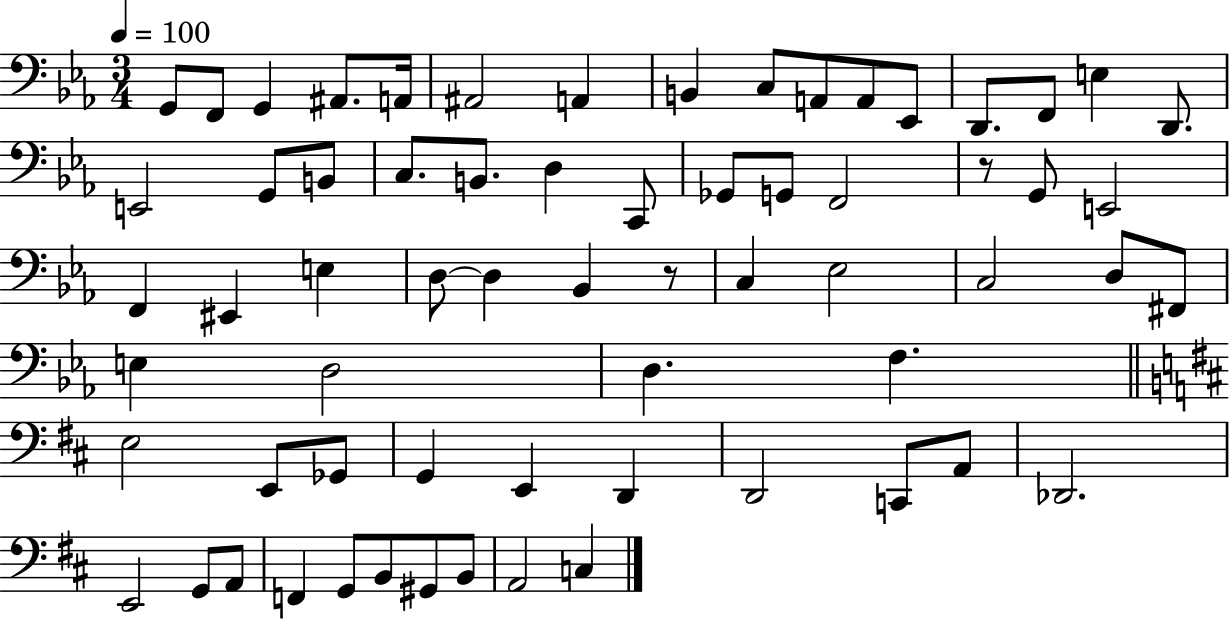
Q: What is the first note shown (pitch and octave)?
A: G2